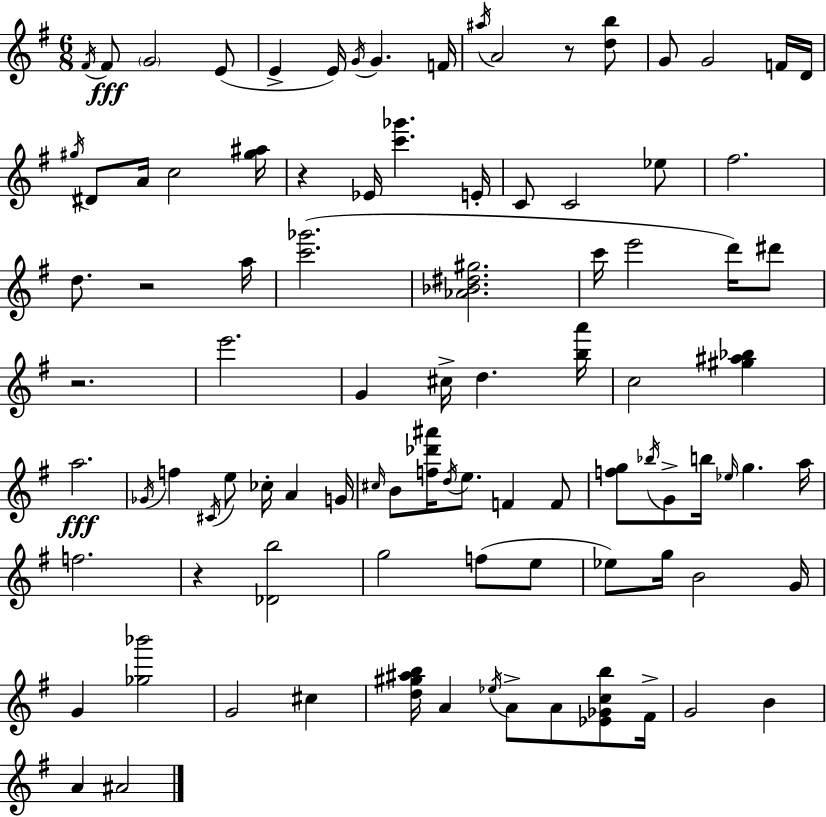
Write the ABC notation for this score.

X:1
T:
M:6/8
L:1/8
K:Em
{/F/2} !fff!F G4 (E | !accent!E2 E/2) {/G/2} G3 =F/2 | {/^a/2} =A4 z [db] | G G4 =F/2 D/2 |
{/^g/2} ^D A/2 c4 [^g^a]/2 | z2 _E/2 [c'_g']3 .=E/2 | C C4 _e | f6 |
d3/2 z4 a/2 | ([c'_g']6 | [_A_B^d^g]6 | c'/2 e'4 d'/2) ^d' |
z6 | e'6 | G2 !accent!^c/2 d3 [ba']/2 | c4 [^g^a_b]2 |
!fff!a6 | {/_G/2} =f2 {/^C/2} e ._c/2 A2 =G/2 | {^c/2} B [=f_d'^a']/2 {/=d/2} e3/2 =F2 =F | [=fg] {/_b/2} !accent!G =b/2 {_e/2} g3 a/2 |
=f6 | z2 [_Db]4 | g4 (=f e | _e) g/2 B4 G/2 |
G2 [_g_b']4 | G4 ^c2 | [d^g^ab]/2 =A2 {/_e/2} !accent!=A =A [_E_Gcb] !accent!F/2 | G4 B2 |
A2 ^A4 |]